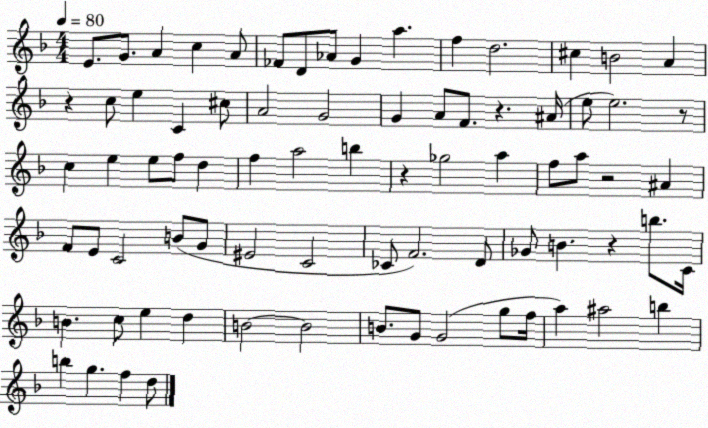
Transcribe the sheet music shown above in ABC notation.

X:1
T:
M:4/4
L:1/8
Q:1/4=80
K:F
E3/2 G3/2 A2 c2 A | _F D _A G2 =a3 | f2 d6 | ^c2 =B4 A2 |
z2 c e2 C2 ^c | A4 G4 | G2 A F3/2 z3 (^A/2 | e e6) z |
c2 e2 e f d2 | f2 a4 =b2 | z2 _g4 a2 | f a z4 ^A2 |
F E C4 (=B G | ^E4 C4 | _C F6) D | _G =B3 z2 =b3/2 C/2 |
=B3 c e2 d2 | =B4- =B4 | =B3/2 G (G4 g f/2 | a2) ^a4 =b2 |
=b2 g3 f2 d |]